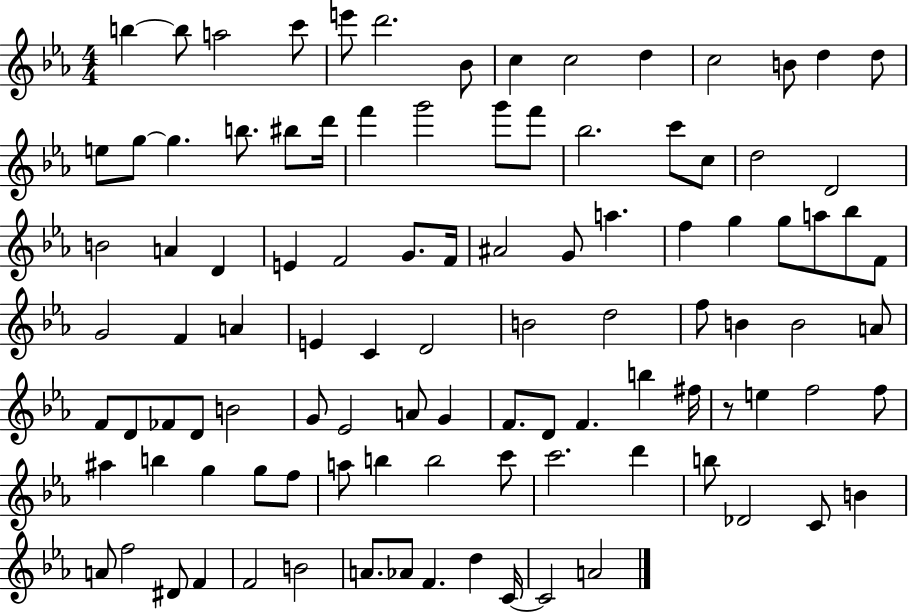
{
  \clef treble
  \numericTimeSignature
  \time 4/4
  \key ees \major
  b''4~ b''8 a''2 c'''8 | e'''8 d'''2. bes'8 | c''4 c''2 d''4 | c''2 b'8 d''4 d''8 | \break e''8 g''8~ g''4. b''8. bis''8 d'''16 | f'''4 g'''2 g'''8 f'''8 | bes''2. c'''8 c''8 | d''2 d'2 | \break b'2 a'4 d'4 | e'4 f'2 g'8. f'16 | ais'2 g'8 a''4. | f''4 g''4 g''8 a''8 bes''8 f'8 | \break g'2 f'4 a'4 | e'4 c'4 d'2 | b'2 d''2 | f''8 b'4 b'2 a'8 | \break f'8 d'8 fes'8 d'8 b'2 | g'8 ees'2 a'8 g'4 | f'8. d'8 f'4. b''4 fis''16 | r8 e''4 f''2 f''8 | \break ais''4 b''4 g''4 g''8 f''8 | a''8 b''4 b''2 c'''8 | c'''2. d'''4 | b''8 des'2 c'8 b'4 | \break a'8 f''2 dis'8 f'4 | f'2 b'2 | a'8. aes'8 f'4. d''4 c'16~ | c'2 a'2 | \break \bar "|."
}